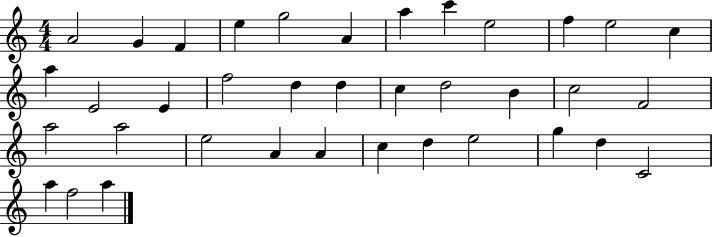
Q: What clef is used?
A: treble